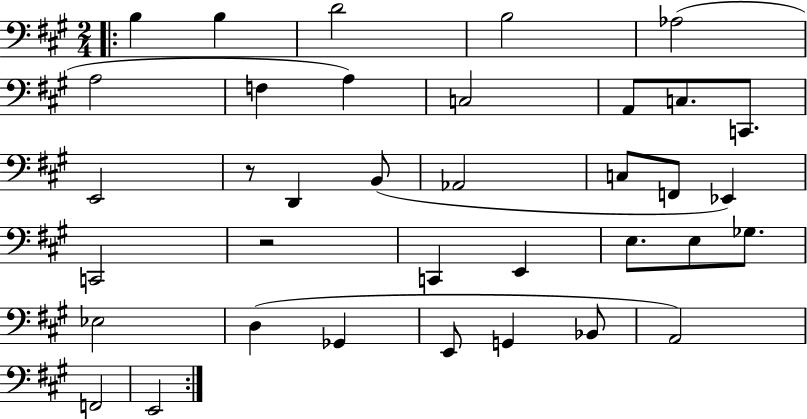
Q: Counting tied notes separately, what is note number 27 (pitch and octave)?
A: D3